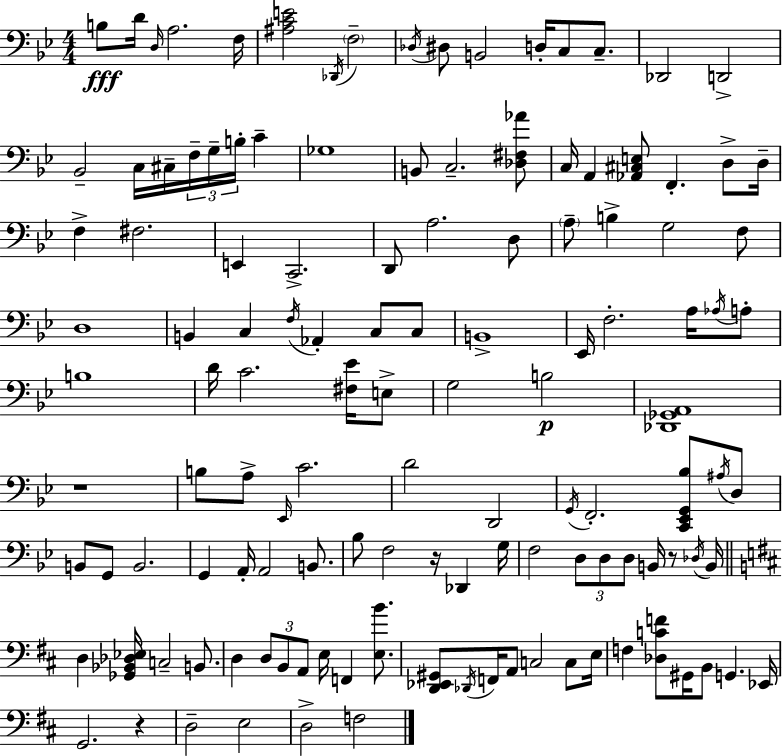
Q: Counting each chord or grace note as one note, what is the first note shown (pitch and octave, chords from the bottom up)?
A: B3